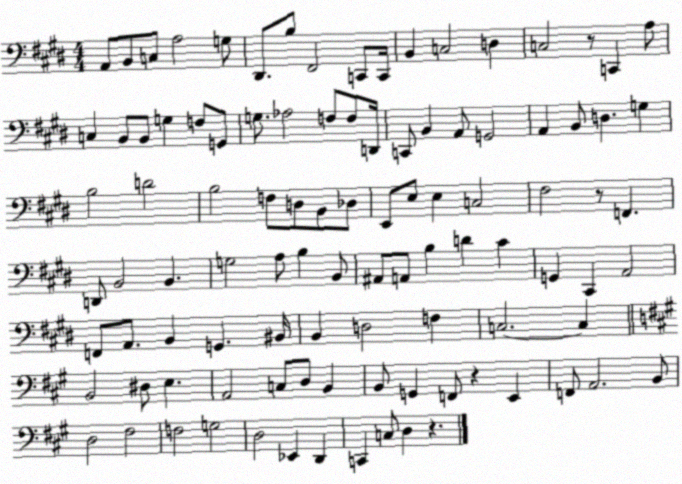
X:1
T:
M:4/4
L:1/8
K:E clef=bass
A,, B,, =C, A,4 =G, | D,,3/2 B, F,,4 =C,, =C,,/2 | B,,2 =C,4 =D,2 | =C,4 z =C,,2 A, |
=C,2 B,, B,, =G,2 =F, =G,, | =G,3/2 _A,4 =F, =F, =D,,/2 | =C,, B,,2 A,, =G,,4 | A,,2 B,, =D,3 =G,2 |
B,4 =D4 | B,4 =F, =D, B,, _D, | E,, E, E,2 =C,4 | F,4 z =F,,3 |
=D,, B,,4 B,,3 | =G,4 A, B,2 B,, | ^A,, =A,, B,2 =D2 C2 | =G,,2 C,,2 A,,4 |
=F,, A,,3/2 B,,2 =G,,3 ^B,,/2 | B,,2 =D,4 =F,2 | =C,6- =C,2 ||
K:A clef=bass
B,,4 ^D, E,3 | A,,4 =C, D, B,,2 | B,, =G,,2 =F,, z2 E,,2 | =F,, A,,6 B,, |
D,4 F,4 | =F,4 =G,4 | D,4 _E,,2 D,,2 | =C,,2 =C, D,2 z3 |]